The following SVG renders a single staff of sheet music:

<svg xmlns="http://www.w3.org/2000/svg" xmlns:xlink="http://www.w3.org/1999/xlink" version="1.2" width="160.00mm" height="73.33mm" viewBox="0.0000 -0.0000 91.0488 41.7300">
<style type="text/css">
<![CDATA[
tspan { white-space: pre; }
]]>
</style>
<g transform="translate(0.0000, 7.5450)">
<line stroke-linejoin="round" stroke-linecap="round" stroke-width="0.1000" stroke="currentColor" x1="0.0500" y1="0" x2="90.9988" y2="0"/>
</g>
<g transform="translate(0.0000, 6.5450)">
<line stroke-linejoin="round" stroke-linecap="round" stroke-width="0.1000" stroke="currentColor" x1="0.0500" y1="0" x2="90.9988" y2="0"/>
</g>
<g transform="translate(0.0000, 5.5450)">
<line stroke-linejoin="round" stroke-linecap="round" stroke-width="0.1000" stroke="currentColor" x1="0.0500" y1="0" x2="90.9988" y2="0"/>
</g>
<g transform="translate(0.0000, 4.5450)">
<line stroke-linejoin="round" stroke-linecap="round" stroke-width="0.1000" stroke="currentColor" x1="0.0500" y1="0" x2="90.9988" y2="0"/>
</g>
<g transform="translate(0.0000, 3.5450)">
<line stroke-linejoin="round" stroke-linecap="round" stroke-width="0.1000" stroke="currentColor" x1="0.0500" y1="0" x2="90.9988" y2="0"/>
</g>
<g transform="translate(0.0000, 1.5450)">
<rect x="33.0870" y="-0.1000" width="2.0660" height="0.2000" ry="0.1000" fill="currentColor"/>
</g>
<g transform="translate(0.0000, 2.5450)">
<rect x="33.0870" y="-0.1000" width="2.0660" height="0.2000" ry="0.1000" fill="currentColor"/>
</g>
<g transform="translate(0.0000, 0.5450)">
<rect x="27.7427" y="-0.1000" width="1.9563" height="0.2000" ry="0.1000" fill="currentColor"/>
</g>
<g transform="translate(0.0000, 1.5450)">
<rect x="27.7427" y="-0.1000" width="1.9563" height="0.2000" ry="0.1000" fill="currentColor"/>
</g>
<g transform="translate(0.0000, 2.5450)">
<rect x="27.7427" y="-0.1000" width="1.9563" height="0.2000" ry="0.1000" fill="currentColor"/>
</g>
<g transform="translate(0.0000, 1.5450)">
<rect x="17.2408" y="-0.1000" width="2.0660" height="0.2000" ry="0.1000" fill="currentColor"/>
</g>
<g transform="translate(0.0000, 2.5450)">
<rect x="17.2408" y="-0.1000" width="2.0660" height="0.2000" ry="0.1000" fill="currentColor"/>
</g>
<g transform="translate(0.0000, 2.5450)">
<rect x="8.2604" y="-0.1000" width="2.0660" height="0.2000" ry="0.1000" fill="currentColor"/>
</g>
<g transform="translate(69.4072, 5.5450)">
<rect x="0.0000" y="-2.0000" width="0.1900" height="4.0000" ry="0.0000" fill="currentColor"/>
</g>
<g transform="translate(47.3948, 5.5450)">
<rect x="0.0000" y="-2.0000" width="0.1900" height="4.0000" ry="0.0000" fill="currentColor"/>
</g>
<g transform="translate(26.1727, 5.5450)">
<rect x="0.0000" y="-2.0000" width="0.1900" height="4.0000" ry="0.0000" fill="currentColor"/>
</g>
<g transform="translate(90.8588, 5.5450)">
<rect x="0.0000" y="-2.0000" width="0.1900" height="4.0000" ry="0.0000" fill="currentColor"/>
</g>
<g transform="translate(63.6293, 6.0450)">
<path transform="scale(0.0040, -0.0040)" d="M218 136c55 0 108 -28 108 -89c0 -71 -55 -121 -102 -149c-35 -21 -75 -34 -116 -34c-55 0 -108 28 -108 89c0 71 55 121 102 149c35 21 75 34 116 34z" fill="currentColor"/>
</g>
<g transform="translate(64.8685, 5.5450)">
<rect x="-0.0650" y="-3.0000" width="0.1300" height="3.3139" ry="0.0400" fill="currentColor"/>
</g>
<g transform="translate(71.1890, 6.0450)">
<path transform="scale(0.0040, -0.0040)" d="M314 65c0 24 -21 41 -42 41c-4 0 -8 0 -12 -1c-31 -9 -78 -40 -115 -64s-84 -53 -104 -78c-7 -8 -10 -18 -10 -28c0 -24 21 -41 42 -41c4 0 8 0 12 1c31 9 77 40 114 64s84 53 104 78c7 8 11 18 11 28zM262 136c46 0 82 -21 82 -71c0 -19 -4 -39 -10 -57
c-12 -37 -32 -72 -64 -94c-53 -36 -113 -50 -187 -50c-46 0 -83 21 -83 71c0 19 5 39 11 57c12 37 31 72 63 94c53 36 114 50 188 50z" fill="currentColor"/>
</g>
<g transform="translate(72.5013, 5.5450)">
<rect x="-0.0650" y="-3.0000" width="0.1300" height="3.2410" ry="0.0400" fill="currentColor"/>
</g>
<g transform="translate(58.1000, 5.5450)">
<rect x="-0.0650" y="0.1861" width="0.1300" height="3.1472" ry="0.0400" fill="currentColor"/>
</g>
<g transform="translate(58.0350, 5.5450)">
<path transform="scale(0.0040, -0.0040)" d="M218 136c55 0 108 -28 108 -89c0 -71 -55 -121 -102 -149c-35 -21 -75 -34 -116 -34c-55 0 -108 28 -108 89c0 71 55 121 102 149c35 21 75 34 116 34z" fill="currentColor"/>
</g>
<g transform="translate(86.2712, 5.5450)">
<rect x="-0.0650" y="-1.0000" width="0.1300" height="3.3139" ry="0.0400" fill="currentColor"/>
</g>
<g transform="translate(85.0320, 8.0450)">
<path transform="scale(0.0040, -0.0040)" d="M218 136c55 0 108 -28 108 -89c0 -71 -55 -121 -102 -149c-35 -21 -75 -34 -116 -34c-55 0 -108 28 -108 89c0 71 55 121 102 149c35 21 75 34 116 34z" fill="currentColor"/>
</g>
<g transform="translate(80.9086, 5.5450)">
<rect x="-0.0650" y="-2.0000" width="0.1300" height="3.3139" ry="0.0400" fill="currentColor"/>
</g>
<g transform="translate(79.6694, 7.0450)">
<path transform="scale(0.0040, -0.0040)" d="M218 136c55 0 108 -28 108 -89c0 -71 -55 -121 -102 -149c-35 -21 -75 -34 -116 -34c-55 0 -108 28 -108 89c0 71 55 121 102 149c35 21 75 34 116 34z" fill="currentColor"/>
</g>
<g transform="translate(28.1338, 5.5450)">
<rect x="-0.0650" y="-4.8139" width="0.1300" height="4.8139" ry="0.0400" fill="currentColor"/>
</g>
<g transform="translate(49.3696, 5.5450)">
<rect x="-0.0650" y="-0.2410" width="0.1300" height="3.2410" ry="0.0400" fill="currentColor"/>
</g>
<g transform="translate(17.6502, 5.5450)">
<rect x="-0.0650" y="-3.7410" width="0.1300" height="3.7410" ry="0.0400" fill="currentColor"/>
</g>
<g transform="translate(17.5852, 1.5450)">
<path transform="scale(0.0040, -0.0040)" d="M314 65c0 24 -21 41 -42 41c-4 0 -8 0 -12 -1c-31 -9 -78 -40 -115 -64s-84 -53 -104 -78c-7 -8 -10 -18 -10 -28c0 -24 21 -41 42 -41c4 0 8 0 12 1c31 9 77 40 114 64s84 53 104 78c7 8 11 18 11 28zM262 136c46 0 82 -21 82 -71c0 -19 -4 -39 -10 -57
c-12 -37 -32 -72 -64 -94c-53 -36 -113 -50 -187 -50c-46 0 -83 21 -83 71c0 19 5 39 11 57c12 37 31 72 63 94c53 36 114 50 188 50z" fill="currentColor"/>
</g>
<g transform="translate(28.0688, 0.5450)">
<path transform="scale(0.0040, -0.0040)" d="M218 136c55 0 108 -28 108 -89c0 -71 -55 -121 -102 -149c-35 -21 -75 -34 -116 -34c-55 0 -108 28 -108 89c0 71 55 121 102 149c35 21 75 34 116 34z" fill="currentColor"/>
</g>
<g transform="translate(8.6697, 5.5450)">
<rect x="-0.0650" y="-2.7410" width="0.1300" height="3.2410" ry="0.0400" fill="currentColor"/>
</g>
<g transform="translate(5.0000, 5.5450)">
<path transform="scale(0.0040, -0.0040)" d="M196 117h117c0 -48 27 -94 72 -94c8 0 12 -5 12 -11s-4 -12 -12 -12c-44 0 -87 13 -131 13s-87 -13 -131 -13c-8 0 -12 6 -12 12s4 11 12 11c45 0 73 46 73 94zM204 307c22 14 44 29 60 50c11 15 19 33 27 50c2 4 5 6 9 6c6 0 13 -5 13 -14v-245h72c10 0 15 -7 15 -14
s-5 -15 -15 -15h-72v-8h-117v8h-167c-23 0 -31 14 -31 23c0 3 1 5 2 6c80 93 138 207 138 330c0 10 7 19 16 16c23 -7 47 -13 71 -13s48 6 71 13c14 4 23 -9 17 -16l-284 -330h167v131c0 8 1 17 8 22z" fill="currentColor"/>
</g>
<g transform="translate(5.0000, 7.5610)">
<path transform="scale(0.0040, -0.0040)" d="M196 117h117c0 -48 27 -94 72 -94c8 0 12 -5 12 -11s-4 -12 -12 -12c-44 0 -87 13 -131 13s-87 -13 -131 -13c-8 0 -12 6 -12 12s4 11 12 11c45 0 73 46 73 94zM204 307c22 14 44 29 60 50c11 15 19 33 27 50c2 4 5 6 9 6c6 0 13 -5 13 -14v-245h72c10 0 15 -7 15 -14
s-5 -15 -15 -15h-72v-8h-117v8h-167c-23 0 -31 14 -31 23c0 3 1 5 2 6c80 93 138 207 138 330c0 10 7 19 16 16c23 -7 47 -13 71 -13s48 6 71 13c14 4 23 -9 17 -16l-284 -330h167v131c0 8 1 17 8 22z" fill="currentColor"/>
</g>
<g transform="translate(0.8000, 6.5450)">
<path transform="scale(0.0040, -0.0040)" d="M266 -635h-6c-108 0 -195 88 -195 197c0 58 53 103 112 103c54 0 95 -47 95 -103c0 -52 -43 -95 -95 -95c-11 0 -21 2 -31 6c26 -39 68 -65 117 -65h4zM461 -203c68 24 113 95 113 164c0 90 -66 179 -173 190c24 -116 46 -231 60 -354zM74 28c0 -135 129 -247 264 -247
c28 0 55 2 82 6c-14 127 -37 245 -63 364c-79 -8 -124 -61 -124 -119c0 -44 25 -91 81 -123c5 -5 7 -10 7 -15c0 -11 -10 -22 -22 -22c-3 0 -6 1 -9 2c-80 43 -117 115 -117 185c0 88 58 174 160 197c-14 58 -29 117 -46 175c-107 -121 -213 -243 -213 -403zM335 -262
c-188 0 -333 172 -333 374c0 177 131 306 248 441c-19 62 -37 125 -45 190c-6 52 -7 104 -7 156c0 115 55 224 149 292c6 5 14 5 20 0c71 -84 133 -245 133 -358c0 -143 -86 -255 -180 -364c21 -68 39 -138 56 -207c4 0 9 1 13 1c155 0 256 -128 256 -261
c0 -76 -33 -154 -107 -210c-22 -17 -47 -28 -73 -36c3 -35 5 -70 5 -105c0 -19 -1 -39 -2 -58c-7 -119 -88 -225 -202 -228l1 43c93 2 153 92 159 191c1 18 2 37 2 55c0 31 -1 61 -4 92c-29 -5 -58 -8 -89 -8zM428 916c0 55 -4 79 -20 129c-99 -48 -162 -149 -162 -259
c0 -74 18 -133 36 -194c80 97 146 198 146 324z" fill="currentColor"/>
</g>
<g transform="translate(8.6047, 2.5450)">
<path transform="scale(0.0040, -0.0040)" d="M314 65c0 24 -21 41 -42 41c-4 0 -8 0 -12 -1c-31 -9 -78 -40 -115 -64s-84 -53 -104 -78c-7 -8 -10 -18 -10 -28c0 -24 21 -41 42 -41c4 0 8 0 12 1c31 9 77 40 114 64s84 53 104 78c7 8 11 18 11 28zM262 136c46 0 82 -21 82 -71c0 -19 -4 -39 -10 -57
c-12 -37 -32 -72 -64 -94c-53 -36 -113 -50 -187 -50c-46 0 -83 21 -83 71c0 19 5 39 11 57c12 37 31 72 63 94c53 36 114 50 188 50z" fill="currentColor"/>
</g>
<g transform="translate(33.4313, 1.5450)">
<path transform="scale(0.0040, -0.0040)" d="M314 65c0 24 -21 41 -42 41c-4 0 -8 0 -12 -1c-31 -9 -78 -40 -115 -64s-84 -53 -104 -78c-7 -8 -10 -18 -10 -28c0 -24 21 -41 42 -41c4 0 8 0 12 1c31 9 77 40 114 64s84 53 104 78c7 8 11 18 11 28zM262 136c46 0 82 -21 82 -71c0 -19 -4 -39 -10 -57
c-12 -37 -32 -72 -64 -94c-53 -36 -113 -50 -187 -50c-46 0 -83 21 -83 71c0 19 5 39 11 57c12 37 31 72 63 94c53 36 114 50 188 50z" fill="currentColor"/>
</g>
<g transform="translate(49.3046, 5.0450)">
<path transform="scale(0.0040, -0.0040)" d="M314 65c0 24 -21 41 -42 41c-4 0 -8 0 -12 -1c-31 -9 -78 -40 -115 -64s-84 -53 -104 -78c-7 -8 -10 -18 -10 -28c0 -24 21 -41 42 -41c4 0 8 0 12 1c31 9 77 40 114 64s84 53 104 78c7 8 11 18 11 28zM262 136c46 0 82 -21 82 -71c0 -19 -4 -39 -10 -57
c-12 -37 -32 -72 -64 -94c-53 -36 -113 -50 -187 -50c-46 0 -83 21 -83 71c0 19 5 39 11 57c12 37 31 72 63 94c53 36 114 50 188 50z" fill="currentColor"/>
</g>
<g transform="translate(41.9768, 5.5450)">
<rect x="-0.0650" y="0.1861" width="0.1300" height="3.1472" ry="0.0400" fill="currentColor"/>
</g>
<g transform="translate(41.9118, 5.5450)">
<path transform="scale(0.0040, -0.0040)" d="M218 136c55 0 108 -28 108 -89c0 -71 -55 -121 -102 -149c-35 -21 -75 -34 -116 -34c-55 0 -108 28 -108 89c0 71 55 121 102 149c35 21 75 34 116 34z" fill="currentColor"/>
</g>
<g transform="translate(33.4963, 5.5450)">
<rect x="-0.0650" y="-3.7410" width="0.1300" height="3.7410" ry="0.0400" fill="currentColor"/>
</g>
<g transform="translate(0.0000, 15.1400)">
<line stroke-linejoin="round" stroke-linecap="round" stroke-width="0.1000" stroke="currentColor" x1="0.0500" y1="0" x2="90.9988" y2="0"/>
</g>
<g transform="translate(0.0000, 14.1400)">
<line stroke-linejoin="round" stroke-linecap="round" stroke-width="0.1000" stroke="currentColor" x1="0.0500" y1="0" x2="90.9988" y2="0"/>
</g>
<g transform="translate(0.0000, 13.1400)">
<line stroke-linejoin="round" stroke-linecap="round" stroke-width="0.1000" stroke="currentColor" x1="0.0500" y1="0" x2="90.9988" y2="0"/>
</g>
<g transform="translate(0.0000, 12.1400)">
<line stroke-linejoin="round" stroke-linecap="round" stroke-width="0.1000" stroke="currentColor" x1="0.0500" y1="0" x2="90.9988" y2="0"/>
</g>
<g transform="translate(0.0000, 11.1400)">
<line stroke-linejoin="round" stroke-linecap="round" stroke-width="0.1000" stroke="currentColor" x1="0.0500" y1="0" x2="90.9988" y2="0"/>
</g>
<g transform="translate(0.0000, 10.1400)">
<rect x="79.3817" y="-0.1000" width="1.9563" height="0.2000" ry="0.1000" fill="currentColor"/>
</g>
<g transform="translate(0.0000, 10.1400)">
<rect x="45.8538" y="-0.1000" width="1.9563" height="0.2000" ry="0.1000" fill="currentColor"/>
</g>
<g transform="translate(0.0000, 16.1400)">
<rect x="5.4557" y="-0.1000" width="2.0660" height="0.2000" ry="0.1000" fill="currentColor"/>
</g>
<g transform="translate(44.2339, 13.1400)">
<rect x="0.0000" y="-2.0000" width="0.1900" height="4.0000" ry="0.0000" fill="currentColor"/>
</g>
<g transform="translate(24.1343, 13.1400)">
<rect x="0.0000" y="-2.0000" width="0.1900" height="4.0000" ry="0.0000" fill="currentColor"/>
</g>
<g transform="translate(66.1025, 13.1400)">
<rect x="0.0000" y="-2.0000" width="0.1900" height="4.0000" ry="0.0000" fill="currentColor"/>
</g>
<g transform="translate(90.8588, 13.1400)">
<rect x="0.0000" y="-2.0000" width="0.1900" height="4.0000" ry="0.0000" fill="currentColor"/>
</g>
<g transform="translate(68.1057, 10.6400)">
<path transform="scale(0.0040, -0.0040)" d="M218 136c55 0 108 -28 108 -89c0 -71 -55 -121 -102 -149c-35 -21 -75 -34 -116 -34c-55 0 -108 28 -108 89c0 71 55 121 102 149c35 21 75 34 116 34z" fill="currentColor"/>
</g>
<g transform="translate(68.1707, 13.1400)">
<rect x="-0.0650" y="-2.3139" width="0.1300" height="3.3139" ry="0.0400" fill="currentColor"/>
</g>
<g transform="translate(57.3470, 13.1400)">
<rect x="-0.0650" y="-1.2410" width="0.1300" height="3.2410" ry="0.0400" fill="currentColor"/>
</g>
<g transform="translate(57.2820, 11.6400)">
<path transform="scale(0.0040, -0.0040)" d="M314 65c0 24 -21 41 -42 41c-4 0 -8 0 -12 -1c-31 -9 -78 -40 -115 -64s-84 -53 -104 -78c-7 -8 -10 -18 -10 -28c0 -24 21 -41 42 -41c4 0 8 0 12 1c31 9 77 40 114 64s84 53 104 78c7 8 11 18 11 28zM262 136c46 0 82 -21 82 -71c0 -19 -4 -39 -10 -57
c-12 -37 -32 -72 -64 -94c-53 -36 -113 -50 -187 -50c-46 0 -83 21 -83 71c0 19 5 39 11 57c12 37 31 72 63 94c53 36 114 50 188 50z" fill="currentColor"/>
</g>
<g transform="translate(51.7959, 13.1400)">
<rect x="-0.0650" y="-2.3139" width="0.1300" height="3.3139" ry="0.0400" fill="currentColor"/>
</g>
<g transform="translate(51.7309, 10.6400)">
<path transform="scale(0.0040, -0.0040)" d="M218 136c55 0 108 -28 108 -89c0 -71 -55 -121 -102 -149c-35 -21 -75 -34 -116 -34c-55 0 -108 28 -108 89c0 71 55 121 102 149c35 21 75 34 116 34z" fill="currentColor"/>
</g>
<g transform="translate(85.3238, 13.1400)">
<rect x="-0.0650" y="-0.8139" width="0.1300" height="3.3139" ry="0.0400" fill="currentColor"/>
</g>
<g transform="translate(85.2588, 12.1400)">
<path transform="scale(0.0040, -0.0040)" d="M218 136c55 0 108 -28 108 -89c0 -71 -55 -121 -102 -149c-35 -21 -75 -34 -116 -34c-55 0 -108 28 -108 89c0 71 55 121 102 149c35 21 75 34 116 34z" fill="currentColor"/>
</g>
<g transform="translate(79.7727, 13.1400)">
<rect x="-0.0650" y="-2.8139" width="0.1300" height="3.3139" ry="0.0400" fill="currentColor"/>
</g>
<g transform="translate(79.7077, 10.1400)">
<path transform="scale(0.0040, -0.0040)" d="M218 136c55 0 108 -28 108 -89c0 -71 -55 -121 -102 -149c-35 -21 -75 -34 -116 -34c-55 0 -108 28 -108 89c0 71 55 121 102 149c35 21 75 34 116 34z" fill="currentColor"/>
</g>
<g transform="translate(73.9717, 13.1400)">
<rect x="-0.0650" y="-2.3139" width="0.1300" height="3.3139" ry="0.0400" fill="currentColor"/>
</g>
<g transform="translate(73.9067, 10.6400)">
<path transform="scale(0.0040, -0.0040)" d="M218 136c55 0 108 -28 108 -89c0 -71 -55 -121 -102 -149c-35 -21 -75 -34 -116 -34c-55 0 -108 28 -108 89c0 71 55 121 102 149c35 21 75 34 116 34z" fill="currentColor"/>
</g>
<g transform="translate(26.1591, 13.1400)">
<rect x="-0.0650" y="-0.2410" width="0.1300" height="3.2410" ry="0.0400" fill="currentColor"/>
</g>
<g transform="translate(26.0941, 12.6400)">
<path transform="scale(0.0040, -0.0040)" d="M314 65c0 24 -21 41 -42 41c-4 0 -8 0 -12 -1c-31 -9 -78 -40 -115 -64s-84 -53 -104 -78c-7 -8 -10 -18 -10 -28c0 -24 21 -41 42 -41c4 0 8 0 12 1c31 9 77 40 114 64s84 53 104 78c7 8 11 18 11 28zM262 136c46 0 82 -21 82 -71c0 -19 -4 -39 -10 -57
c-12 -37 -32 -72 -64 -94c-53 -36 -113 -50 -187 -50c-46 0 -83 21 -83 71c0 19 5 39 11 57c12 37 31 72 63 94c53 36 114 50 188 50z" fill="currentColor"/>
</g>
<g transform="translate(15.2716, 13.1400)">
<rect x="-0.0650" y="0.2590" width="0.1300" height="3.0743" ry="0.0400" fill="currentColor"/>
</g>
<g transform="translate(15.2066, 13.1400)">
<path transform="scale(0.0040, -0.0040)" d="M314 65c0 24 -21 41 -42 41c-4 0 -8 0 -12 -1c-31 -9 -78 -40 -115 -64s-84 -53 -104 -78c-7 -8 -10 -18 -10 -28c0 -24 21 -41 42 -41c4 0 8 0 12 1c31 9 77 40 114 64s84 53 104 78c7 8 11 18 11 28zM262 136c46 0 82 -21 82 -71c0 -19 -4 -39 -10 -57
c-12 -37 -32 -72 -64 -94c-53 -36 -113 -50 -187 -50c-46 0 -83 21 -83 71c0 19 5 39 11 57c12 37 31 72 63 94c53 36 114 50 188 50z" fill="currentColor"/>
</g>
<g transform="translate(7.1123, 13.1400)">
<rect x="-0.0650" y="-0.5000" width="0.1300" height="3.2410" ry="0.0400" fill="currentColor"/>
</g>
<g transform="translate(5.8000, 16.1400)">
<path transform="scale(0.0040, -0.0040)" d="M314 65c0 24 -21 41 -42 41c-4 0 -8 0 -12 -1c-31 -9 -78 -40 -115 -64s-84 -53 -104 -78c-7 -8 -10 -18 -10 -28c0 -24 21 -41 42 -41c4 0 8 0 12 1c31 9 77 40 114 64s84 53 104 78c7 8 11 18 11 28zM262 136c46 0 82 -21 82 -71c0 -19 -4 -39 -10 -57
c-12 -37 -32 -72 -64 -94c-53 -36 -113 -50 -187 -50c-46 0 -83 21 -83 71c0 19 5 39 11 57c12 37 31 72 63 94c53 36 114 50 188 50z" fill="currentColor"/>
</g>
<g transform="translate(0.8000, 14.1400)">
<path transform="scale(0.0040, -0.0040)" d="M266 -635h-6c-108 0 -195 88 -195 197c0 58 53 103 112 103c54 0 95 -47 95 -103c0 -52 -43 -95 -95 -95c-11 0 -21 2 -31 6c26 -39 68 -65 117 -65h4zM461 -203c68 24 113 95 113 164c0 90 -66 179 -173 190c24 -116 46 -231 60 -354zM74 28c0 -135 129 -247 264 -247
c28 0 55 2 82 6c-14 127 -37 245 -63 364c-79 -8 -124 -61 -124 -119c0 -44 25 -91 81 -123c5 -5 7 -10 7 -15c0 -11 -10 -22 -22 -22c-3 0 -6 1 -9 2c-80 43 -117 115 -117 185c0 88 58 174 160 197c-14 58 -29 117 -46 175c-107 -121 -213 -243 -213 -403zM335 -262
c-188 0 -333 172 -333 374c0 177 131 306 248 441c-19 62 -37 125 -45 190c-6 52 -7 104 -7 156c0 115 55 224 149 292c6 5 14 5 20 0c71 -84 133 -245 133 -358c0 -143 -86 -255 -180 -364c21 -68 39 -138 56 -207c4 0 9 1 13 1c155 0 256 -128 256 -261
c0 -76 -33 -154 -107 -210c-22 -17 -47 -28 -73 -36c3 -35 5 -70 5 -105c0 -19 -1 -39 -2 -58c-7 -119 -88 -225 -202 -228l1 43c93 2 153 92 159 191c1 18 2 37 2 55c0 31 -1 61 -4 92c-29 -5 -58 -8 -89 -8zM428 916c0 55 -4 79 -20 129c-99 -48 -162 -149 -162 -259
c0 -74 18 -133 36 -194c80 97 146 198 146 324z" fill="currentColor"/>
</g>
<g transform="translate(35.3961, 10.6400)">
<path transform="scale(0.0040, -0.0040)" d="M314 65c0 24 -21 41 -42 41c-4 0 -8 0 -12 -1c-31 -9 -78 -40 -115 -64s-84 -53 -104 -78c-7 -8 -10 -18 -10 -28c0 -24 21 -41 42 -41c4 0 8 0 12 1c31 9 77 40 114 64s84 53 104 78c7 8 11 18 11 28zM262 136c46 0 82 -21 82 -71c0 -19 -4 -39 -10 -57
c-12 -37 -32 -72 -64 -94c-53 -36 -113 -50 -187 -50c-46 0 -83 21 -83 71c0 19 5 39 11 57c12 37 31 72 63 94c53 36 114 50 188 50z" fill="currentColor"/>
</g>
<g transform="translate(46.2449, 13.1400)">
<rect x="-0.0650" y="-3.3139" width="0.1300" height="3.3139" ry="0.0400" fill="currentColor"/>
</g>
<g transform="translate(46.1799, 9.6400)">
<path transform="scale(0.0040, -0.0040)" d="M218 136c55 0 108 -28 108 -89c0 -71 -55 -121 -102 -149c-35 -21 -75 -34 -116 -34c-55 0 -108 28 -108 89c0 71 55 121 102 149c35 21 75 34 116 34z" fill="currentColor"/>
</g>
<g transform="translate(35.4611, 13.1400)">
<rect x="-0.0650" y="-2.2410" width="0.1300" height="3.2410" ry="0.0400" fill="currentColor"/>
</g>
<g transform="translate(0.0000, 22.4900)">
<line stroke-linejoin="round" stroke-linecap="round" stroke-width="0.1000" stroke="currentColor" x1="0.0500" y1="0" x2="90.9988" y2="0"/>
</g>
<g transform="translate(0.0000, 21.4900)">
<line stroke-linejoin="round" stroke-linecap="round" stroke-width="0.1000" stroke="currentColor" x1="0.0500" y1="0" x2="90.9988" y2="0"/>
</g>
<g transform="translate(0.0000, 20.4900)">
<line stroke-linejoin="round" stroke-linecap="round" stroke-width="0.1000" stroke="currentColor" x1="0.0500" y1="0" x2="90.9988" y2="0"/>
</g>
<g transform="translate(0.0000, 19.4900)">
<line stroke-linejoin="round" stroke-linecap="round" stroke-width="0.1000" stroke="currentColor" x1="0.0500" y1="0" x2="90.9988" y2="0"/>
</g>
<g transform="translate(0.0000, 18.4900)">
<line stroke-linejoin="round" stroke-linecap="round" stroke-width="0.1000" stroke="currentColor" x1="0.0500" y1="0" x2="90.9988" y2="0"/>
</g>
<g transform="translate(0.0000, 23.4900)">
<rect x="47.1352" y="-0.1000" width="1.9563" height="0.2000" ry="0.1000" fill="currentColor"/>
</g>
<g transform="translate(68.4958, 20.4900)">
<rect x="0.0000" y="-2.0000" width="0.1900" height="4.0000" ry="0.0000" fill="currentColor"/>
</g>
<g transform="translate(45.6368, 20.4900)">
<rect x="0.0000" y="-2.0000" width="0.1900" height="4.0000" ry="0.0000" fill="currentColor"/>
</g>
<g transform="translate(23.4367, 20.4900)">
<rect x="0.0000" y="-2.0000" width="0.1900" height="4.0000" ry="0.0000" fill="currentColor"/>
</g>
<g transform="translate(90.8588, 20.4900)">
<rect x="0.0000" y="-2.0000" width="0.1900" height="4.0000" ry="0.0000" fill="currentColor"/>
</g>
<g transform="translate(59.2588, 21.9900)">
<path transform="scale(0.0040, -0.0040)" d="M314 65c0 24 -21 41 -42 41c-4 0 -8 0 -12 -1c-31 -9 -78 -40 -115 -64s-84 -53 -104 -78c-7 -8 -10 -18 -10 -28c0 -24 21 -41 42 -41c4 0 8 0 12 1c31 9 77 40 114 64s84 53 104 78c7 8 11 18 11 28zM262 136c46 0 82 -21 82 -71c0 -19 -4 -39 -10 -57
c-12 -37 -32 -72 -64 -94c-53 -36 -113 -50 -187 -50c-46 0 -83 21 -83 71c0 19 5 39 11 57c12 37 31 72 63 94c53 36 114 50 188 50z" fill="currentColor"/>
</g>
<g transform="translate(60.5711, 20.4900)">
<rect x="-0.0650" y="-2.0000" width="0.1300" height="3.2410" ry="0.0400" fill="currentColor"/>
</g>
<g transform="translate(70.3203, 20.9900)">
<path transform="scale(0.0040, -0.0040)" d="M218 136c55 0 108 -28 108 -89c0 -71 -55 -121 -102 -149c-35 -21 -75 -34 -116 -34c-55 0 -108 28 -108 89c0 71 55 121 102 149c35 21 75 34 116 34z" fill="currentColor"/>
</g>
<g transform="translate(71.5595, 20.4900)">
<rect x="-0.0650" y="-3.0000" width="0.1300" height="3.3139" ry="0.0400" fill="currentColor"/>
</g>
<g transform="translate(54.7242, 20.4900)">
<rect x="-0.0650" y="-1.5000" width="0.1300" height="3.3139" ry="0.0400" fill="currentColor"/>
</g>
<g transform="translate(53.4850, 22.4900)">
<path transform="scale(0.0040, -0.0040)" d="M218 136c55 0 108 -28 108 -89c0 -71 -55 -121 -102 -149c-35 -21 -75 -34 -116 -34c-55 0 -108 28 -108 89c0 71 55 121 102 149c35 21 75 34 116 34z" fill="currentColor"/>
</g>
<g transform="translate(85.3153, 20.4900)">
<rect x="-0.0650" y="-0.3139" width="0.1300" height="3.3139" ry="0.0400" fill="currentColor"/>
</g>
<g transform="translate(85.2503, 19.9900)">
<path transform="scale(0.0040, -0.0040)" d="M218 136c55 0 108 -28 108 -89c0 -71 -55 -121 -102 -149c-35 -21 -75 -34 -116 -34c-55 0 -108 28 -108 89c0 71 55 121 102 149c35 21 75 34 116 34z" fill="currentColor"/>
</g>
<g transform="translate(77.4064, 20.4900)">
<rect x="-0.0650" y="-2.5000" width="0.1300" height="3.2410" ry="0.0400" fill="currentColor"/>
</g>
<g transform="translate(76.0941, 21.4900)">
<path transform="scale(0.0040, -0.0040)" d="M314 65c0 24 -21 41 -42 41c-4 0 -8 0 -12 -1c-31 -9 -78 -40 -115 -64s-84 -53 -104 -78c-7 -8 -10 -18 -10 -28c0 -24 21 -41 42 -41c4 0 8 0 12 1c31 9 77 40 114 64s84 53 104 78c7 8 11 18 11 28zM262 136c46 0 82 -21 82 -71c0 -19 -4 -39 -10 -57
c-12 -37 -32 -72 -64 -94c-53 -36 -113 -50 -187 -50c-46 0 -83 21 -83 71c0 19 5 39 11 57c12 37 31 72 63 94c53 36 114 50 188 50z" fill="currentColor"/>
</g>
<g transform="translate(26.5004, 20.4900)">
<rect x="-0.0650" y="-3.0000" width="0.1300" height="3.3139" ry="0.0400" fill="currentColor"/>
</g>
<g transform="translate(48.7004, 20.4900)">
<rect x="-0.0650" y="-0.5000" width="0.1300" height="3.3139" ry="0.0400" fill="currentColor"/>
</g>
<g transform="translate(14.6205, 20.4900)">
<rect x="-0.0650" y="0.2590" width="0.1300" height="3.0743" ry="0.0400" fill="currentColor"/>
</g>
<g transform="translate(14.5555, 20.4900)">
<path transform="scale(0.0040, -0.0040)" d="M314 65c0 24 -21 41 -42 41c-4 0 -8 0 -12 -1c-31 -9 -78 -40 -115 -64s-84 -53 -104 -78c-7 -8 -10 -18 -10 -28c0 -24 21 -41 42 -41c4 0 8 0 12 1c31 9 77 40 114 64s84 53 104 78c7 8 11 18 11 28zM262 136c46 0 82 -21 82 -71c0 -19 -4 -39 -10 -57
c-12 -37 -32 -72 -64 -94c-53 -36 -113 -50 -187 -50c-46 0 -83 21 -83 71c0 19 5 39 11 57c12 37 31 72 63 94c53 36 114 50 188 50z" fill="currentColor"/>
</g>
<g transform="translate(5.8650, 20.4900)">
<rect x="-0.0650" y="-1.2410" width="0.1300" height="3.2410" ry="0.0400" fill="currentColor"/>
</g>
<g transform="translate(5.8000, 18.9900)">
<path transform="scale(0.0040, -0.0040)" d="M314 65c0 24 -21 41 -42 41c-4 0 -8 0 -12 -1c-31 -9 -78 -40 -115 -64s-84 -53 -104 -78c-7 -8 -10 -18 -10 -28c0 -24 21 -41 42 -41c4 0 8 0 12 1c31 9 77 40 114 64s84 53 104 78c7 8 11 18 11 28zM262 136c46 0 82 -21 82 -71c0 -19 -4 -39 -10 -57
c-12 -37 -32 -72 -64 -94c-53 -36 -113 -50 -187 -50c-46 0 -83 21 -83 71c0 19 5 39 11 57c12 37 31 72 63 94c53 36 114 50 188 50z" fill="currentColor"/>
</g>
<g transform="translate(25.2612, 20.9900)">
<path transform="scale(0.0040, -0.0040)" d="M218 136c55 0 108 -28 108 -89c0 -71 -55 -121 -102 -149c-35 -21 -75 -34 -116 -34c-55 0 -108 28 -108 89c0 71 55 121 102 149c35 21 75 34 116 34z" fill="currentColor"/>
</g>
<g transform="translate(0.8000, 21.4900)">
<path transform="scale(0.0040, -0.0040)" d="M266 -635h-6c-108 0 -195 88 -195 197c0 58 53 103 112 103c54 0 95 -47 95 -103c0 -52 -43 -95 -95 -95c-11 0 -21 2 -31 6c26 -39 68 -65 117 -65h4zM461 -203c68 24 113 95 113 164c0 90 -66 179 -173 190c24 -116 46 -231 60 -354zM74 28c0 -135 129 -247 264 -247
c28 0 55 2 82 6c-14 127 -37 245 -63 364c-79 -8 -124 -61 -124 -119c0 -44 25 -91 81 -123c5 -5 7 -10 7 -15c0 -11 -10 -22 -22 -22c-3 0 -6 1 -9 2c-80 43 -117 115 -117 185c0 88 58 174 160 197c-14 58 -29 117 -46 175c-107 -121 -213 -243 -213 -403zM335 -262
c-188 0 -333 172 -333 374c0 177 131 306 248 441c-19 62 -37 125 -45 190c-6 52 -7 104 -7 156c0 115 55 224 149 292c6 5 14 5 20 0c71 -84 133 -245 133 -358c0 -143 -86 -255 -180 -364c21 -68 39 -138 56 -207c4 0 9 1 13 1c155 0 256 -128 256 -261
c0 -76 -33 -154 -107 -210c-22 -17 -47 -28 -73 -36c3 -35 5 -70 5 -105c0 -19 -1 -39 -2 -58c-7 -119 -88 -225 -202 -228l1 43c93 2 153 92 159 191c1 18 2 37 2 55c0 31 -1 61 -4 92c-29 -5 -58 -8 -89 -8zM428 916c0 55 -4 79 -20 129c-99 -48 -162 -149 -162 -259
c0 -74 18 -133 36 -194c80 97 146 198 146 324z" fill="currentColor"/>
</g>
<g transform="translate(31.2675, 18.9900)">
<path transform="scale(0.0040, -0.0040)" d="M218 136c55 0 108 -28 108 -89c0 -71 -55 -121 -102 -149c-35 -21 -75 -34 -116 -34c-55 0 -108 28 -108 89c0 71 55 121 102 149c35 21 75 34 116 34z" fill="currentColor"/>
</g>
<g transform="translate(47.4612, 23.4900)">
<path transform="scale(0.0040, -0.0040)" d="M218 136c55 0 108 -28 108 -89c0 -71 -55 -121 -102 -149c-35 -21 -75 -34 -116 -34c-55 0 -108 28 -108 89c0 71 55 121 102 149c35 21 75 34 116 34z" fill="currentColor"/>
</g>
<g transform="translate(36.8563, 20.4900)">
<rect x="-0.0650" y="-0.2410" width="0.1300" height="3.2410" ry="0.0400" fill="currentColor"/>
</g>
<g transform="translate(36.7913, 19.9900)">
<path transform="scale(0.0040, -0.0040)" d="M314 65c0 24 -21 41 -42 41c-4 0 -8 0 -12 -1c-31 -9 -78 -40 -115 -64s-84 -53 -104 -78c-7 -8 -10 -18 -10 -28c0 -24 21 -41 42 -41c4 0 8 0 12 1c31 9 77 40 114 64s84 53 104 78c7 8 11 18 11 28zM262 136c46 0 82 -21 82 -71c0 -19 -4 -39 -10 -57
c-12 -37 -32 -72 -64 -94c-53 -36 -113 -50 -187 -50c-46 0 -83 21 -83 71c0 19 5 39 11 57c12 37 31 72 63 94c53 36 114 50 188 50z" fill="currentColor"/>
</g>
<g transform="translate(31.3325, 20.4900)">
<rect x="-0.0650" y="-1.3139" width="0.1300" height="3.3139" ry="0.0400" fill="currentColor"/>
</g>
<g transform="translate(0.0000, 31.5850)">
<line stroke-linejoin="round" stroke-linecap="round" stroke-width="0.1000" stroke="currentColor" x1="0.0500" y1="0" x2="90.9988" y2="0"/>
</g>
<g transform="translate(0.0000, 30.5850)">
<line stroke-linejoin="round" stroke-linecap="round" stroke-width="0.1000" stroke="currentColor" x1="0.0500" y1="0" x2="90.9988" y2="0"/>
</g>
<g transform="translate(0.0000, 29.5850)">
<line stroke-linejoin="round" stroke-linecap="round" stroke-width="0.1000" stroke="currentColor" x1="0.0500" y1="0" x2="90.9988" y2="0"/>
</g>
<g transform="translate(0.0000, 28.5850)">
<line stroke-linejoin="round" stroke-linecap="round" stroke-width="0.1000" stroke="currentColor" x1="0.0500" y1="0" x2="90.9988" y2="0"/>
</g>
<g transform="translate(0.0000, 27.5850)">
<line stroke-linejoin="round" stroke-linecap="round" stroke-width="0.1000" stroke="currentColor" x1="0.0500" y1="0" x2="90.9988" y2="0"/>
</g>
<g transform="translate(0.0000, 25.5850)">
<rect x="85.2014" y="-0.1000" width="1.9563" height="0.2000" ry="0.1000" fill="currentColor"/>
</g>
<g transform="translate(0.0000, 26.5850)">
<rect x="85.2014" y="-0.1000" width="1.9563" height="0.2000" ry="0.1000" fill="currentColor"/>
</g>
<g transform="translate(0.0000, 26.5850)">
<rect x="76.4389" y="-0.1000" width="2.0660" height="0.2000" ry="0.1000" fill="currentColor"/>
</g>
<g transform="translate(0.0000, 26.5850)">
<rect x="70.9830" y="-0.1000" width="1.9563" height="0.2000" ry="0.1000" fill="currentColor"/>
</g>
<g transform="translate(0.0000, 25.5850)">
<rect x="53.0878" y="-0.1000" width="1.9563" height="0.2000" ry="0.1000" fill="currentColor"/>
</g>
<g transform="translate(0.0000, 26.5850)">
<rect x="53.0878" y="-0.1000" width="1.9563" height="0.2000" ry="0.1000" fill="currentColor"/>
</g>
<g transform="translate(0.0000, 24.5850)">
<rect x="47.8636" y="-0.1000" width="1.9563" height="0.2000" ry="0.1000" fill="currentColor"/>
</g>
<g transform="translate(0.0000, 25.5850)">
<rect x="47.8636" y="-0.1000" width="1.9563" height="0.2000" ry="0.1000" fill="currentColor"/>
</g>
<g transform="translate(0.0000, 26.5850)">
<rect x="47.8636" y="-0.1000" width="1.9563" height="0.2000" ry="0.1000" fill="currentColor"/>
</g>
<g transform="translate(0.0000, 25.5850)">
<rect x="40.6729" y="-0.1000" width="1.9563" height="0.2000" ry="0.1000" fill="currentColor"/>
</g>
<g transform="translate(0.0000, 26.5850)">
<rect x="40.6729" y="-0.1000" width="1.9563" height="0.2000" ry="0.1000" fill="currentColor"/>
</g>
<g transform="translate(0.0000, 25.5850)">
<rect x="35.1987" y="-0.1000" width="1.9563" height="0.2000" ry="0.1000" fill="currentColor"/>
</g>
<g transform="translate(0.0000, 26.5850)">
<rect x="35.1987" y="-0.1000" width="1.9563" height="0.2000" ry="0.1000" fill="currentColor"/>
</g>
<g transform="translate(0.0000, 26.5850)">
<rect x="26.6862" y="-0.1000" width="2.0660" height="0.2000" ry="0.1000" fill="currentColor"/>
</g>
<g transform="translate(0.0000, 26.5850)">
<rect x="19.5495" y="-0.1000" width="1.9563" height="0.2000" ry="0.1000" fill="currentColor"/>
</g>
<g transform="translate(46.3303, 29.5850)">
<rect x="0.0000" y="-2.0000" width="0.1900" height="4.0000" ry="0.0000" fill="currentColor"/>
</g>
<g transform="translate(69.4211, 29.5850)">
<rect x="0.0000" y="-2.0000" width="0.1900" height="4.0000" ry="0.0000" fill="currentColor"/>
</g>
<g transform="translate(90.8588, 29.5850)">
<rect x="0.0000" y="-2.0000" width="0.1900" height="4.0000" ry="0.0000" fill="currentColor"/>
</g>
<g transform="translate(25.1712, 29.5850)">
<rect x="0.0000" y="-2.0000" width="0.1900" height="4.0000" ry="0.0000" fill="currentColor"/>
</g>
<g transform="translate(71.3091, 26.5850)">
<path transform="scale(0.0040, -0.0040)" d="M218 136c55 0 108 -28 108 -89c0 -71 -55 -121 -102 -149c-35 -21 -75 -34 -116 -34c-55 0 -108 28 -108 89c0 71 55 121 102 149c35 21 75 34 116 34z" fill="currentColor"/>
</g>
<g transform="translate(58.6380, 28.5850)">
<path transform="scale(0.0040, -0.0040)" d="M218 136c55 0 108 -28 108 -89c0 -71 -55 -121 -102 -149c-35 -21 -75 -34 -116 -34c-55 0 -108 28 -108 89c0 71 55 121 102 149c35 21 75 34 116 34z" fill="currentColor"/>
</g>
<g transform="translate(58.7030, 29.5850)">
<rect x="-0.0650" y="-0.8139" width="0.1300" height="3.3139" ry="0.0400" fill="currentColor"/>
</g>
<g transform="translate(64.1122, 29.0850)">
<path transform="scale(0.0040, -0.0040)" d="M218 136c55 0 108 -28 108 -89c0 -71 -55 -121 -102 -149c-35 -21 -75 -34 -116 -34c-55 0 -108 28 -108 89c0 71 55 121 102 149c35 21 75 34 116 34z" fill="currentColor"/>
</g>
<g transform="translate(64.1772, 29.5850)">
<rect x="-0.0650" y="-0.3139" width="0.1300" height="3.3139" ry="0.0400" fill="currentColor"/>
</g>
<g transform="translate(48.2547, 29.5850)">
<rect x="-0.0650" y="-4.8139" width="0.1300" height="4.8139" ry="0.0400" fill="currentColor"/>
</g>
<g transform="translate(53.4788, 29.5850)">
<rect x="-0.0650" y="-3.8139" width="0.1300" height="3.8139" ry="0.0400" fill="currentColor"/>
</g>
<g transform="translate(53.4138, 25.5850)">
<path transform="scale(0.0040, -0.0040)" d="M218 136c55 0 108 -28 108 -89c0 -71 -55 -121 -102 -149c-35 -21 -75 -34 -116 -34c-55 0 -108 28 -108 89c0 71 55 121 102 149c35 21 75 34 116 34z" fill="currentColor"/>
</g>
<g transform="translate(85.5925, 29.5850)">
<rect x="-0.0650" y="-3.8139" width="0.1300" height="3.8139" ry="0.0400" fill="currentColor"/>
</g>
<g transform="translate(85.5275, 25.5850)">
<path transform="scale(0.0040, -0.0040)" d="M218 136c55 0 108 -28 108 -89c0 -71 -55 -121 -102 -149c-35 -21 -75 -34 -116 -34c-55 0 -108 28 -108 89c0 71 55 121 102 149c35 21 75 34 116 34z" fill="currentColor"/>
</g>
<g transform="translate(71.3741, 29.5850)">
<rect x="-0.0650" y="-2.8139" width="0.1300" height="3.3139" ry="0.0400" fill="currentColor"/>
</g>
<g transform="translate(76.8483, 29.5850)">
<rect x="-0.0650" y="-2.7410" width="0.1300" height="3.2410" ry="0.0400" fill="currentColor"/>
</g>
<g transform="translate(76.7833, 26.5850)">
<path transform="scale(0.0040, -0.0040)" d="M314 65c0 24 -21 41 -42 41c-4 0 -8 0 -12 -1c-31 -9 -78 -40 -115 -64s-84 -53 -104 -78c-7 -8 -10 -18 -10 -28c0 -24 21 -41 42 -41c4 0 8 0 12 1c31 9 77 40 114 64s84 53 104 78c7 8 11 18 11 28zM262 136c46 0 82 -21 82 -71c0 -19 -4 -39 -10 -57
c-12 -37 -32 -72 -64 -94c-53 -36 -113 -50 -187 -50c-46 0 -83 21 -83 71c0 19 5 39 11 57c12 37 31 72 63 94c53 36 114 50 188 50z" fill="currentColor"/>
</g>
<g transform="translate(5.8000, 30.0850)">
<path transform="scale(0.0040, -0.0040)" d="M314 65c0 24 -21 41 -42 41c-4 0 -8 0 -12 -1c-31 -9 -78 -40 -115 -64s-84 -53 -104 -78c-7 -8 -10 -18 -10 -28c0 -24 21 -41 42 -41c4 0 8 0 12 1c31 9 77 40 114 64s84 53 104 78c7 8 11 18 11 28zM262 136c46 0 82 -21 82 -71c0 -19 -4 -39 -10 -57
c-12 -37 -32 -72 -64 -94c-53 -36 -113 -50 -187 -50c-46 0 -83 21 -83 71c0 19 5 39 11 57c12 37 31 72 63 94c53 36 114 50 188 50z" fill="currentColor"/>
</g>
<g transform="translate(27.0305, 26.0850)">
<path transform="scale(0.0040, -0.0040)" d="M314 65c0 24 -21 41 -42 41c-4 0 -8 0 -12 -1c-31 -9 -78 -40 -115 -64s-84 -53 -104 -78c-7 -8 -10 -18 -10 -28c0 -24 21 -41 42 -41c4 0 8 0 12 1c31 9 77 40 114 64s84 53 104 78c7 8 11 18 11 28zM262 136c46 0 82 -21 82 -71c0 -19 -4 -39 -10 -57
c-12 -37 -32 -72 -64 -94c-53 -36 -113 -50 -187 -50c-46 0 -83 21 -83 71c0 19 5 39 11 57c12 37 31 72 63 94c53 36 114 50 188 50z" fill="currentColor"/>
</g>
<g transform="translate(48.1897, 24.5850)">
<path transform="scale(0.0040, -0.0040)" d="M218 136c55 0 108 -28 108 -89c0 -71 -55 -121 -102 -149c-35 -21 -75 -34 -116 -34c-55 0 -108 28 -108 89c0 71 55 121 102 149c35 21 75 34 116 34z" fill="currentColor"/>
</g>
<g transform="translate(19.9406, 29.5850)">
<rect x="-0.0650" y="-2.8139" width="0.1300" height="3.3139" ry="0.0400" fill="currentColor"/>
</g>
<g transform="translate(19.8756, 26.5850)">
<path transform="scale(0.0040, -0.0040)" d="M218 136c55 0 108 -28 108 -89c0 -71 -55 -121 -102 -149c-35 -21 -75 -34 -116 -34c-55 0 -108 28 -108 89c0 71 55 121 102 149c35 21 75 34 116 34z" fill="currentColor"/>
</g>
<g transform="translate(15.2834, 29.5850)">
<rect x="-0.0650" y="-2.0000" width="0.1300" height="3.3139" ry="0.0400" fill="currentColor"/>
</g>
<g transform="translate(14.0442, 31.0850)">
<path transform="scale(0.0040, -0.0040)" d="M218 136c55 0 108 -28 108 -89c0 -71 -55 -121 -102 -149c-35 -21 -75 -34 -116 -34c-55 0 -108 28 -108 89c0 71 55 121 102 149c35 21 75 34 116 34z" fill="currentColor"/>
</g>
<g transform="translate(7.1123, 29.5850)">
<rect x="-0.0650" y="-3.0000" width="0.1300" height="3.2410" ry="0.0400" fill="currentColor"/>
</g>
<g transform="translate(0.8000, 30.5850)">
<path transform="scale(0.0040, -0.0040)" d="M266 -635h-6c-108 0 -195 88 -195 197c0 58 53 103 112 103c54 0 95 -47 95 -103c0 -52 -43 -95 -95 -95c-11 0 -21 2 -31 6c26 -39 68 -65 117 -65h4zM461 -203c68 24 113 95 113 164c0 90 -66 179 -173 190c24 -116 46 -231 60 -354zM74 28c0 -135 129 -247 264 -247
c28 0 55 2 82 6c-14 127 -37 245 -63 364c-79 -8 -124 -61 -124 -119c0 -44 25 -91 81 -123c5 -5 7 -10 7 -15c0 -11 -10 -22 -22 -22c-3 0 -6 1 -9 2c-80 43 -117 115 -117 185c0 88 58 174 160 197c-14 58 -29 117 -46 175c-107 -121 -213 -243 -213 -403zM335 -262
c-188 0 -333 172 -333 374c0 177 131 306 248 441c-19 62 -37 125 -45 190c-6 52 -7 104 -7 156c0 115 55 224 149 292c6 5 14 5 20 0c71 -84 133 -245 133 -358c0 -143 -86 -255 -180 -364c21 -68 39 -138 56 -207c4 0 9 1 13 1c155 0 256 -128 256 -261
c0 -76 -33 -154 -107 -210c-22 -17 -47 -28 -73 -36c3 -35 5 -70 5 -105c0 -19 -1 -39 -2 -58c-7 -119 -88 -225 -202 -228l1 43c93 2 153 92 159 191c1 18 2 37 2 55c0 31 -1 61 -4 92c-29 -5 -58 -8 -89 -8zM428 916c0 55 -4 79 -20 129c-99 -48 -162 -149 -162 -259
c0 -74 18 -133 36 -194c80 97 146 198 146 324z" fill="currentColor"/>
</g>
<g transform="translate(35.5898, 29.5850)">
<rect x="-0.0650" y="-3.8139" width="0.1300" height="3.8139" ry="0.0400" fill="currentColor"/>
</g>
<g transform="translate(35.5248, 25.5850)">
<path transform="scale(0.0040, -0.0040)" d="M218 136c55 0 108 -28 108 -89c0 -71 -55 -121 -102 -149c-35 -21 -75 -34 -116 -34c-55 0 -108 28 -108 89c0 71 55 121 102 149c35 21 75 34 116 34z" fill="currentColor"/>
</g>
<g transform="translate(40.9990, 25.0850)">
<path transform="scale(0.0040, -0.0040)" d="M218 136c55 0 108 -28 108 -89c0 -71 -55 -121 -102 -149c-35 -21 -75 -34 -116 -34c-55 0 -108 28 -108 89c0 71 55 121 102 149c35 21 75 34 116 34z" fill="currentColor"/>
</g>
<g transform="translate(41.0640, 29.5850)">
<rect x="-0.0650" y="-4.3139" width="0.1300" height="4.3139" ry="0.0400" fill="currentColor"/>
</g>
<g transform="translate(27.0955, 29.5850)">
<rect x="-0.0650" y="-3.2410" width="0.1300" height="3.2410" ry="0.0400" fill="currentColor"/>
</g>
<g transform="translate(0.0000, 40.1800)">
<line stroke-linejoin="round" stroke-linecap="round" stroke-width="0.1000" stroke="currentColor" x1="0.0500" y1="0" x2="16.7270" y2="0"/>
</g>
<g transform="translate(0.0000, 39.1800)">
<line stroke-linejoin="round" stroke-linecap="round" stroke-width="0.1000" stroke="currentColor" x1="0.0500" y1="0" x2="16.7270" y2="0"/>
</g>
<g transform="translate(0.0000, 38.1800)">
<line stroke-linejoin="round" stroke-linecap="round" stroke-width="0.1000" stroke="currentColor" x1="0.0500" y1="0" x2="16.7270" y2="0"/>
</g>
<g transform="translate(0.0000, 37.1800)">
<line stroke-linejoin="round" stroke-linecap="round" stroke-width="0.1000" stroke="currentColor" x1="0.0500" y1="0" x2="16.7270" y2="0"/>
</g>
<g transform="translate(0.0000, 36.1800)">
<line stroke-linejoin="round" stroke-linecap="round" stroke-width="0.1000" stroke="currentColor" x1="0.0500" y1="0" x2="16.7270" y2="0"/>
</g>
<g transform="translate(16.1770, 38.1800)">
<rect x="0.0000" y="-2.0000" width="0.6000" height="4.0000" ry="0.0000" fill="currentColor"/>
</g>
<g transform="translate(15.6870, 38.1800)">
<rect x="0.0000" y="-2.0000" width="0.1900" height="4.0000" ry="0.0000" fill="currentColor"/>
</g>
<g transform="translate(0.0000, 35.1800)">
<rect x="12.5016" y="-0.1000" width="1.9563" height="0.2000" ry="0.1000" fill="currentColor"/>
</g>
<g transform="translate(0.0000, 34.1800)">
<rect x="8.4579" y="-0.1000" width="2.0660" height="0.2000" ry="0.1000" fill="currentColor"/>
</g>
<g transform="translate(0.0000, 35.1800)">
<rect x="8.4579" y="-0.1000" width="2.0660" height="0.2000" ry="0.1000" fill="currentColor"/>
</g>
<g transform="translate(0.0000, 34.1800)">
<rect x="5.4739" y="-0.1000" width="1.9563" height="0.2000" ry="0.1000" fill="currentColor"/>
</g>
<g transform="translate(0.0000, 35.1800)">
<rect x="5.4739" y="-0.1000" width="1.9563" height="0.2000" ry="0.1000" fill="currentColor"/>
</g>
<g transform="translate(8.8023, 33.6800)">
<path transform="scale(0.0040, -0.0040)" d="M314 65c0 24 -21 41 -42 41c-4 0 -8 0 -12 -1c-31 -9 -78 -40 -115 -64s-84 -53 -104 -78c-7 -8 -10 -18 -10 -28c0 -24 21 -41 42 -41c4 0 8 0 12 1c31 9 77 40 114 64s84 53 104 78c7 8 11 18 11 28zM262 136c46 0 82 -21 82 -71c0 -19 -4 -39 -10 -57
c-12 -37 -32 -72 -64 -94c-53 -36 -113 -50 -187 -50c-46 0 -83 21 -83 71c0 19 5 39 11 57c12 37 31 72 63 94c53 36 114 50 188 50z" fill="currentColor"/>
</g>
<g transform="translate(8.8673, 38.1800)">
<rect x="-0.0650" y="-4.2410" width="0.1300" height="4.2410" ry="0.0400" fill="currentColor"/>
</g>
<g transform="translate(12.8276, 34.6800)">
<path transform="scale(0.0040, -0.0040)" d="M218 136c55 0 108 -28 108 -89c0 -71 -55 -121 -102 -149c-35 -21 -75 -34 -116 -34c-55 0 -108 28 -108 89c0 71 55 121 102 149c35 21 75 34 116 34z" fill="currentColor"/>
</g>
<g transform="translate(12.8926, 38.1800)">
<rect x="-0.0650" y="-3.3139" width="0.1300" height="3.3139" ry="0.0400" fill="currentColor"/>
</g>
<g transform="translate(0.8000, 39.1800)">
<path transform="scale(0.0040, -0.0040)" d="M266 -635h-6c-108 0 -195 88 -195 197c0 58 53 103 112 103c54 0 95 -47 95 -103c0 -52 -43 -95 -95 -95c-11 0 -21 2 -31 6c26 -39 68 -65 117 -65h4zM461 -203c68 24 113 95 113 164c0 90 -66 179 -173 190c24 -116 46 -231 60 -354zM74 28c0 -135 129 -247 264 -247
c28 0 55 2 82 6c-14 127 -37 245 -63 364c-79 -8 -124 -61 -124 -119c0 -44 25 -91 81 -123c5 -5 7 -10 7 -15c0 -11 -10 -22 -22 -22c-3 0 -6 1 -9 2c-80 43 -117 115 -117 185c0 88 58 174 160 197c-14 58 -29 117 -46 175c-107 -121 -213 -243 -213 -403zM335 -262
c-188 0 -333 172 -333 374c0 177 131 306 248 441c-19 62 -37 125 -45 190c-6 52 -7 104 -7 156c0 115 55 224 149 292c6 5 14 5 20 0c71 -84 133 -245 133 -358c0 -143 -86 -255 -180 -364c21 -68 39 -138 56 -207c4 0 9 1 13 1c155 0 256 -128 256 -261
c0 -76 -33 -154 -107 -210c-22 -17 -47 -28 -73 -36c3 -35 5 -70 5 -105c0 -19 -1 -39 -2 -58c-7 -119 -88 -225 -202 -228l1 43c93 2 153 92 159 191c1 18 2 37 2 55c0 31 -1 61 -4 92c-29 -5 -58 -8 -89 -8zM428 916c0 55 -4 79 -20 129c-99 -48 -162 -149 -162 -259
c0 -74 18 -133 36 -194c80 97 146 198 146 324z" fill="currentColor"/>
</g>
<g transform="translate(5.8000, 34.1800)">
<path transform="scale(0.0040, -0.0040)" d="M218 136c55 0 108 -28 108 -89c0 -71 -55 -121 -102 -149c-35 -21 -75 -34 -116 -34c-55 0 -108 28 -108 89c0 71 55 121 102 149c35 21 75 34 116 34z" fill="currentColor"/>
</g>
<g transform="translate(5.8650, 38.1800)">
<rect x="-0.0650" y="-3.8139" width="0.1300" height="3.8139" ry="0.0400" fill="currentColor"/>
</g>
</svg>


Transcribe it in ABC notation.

X:1
T:
M:4/4
L:1/8
K:C
a4 c'4 | e'2 c'4 B2 | c4 B2 A2 | A4 F2 D2 |
C4 B4 | c4 g4 | b2 g2 e4 | g2 g2 a2 d2 |
e4 B4 | A2 e2 c4 | C2 E2 F4 | A2 G4 c2 |
A4 F2 a2 | b4 c'2 d'2 | e'2 c'2 d2 c2 | a2 a4 c'2 |
c'2 d'4 b2 |]